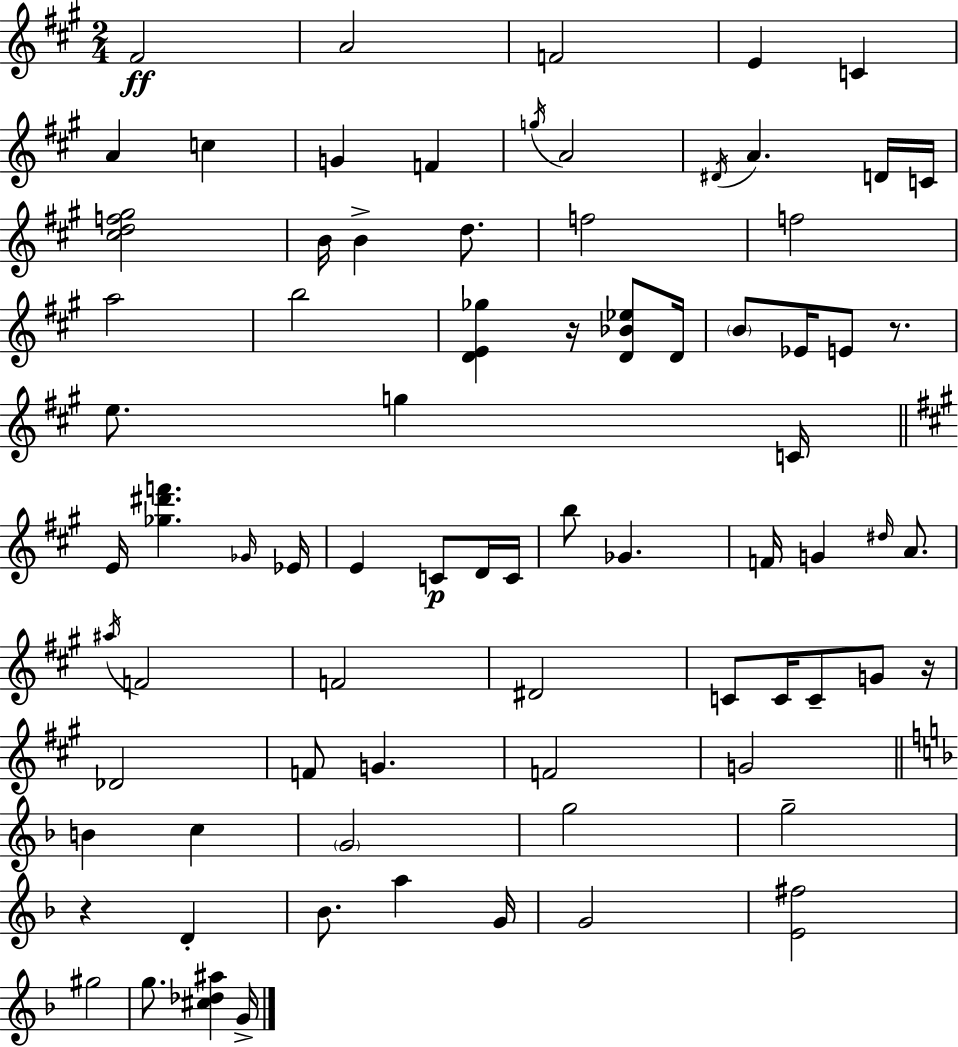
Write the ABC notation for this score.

X:1
T:
M:2/4
L:1/8
K:A
!ff!F4 | A4 | =F4 | E2 =C2 |
A2 =c2 | =G2 =F2 | {/=g/2} A4 | {/^D/2} A3 =D/2 =C/2 |
[cd=fg]4 | B/2 !accent!B2 d3/2 | =f4 | =f4 |
a4 | b4 | [DE_g]2 z/2 [D_B_e] D/2 | B _E/2 =E z3/2 |
e3/2 =g2 =C/2 ||
K:A
E/2 [_g^d'=f']3 {_G/2} _E/2 | E2 !p!=C D/2 =C/2 | b _G3 | =F/2 =G2 {^d/2} A3/2 |
{/^a/2} =F4 | =F4 | ^D4 | =C =C/2 !tenuto!=C =G z/2 |
_D4 | =F =G3 | =F4 | =G4 ||
K:F
=B2 c2 | G4 | g4 | !tenuto!g4 |
z2 .D2 | B3/2 a2 G/2 | G4 | [E^f]4 |
^g4 | g3/2 [^c_d^a]2 !accent!G/2 |]